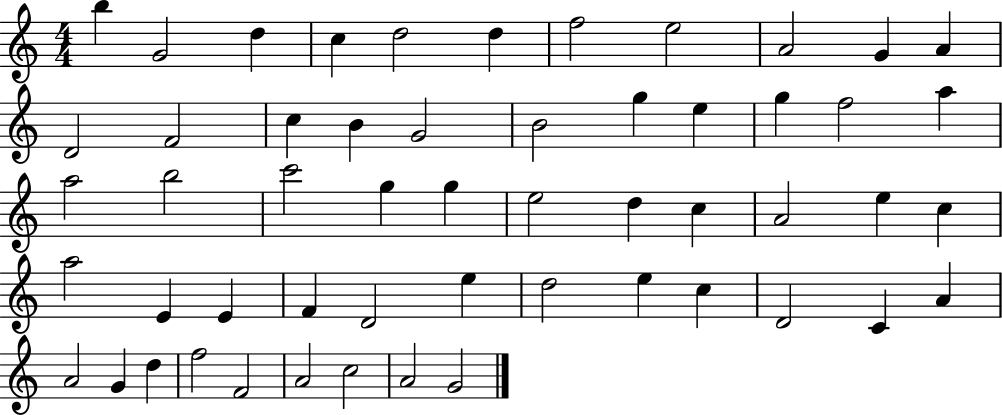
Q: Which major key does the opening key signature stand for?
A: C major